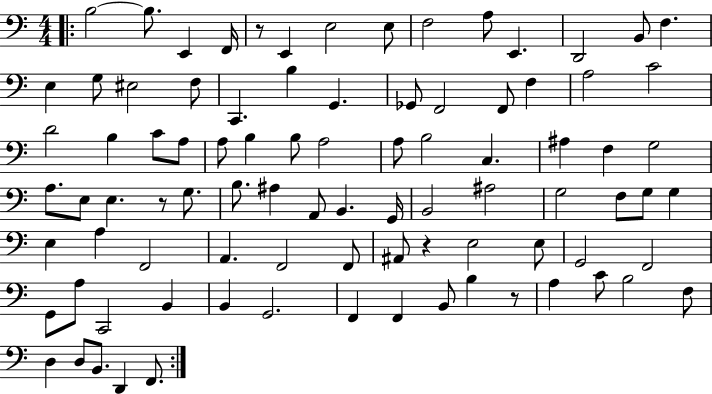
X:1
T:
M:4/4
L:1/8
K:C clef=bass
|: B,4- B,3/2 E,,2 F,,/2 | z E,,2 E,4 E, | F,4 A, E,,3 | D,,4 B,, F,3 |
E,2 G, ^E,4 F, | C,,3 B,2 G,,3 | _G,, F,,4 F,, F,2 | A,4 C4 |
D4 B,2 C A, | A, B,2 B, A,4 | A, B,4 C,3 | ^A,2 F,2 G,4 |
A,3/2 E, E,3 z G,3/2 | B,3/2 ^A,2 =A,, B,,3 G,,/2 | B,,4 ^A,4 | G,4 F, G, G,2 |
E,2 A,2 F,,4 | A,,3 F,,4 F,, | ^A,, z2 E,4 E, | G,,4 F,,4 |
G,, A, C,,4 B,,2 | B,,2 G,,6 | F,,2 F,,2 B,, B,2 z | A,2 C B,4 F, |
D,2 D, B,,3/2 D,,2 F,,3/2 :|